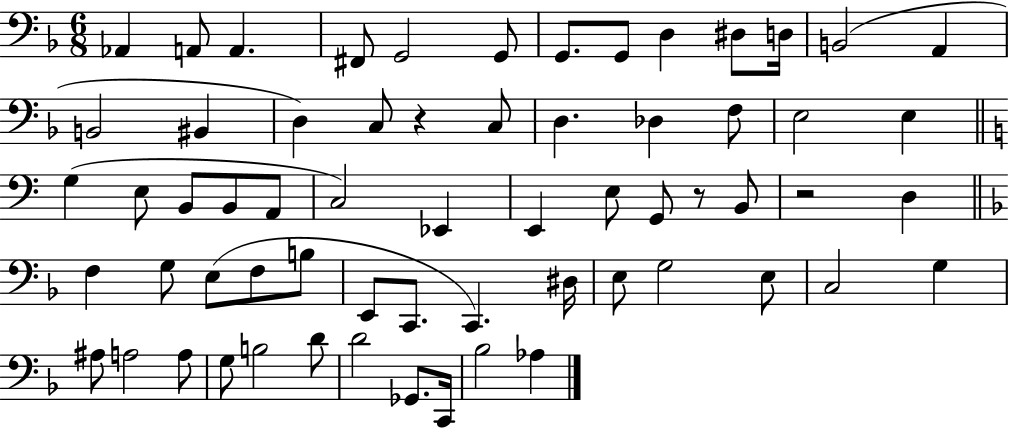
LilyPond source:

{
  \clef bass
  \numericTimeSignature
  \time 6/8
  \key f \major
  aes,4 a,8 a,4. | fis,8 g,2 g,8 | g,8. g,8 d4 dis8 d16 | b,2( a,4 | \break b,2 bis,4 | d4) c8 r4 c8 | d4. des4 f8 | e2 e4 | \break \bar "||" \break \key c \major g4( e8 b,8 b,8 a,8 | c2) ees,4 | e,4 e8 g,8 r8 b,8 | r2 d4 | \break \bar "||" \break \key f \major f4 g8 e8( f8 b8 | e,8 c,8. c,4.) dis16 | e8 g2 e8 | c2 g4 | \break ais8 a2 a8 | g8 b2 d'8 | d'2 ges,8. c,16 | bes2 aes4 | \break \bar "|."
}